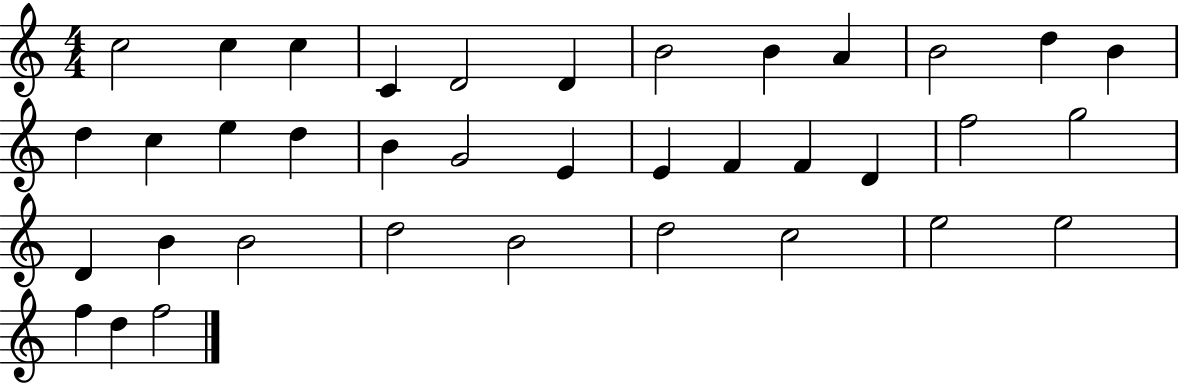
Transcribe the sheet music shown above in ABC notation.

X:1
T:
M:4/4
L:1/8
K:C
c4 c2 c2 | C2 D4 D2 | B4 B2 A2 | B4 d2 B2 |
d2 c2 e2 d2 | B2 G4 E2 | E2 F2 F2 D2 | f4 g4 |
D2 B2 B4 | d4 B4 | d4 c4 | e4 e4 |
f2 d2 f4 |]